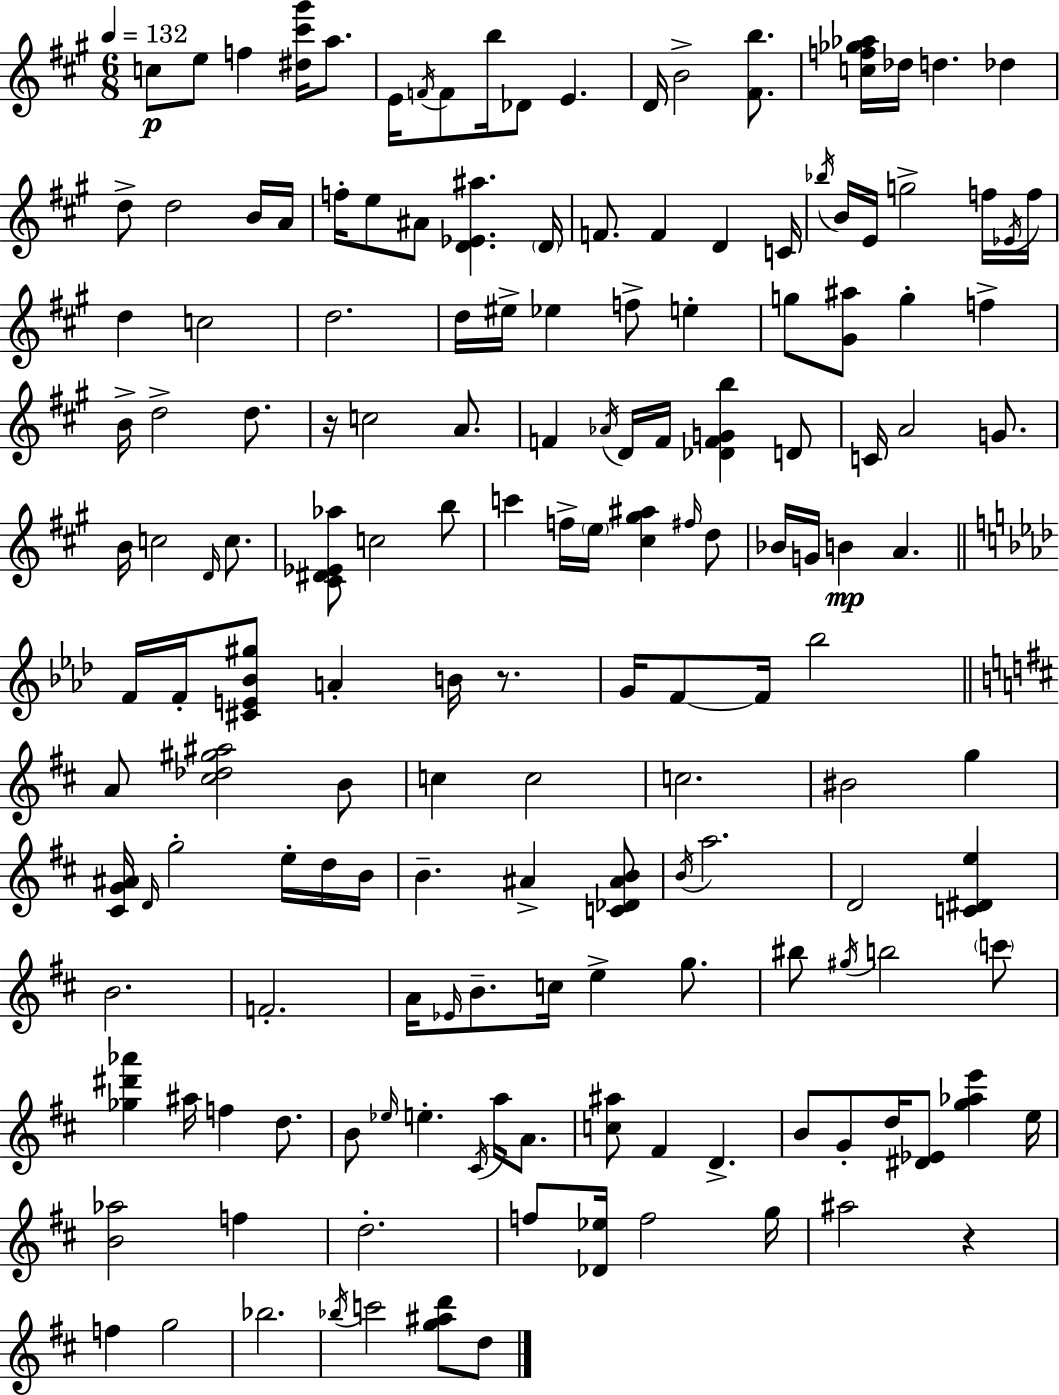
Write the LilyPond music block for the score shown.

{
  \clef treble
  \numericTimeSignature
  \time 6/8
  \key a \major
  \tempo 4 = 132
  c''8\p e''8 f''4 <dis'' cis''' gis'''>16 a''8. | e'16 \acciaccatura { f'16 } f'8 b''16 des'8 e'4. | d'16 b'2-> <fis' b''>8. | <c'' f'' ges'' aes''>16 des''16 d''4. des''4 | \break d''8-> d''2 b'16 a'16 | f''16-. e''8 ais'8 <d' ees' ais''>4. \parenthesize d'16 | f'8. f'4 d'4 c'16 | \acciaccatura { bes''16 } b'16 e'16 g''2-> f''16 \acciaccatura { ees'16 } f''16 | \break d''4 c''2 | d''2. | d''16 eis''16-> ees''4 f''8-> e''4-. | g''8 <gis' ais''>8 g''4-. f''4-> | \break b'16-> d''2-> d''8. | r16 c''2 a'8. | f'4 \acciaccatura { aes'16 } d'16 f'16 <des' f' g' b''>4 d'8 | c'16 a'2 g'8. | \break b'16 c''2 \grace { d'16 } c''8. | <cis' dis' ees' aes''>8 c''2 b''8 | c'''4 f''16-> \parenthesize e''16 <cis'' gis'' ais''>4 \grace { fis''16 } d''8 | bes'16 g'16 b'4\mp a'4. | \break \bar "||" \break \key aes \major f'16 f'16-. <cis' e' bes' gis''>8 a'4-. b'16 r8. | g'16 f'8~ f'16 bes''2 | \bar "||" \break \key b \minor a'8 <cis'' des'' gis'' ais''>2 b'8 | c''4 c''2 | c''2. | bis'2 g''4 | \break <cis' g' ais'>16 \grace { d'16 } g''2-. e''16-. d''16 b'16 | b'4.-- ais'4-> <c' des' ais' b'>8 | \acciaccatura { b'16 } a''2. | d'2 <c' dis' e''>4 | \break b'2. | f'2.-. | a'16 \grace { ees'16 } b'8.-- c''16 e''4-> g''8. | bis''8 \acciaccatura { gis''16 } b''2 \parenthesize c'''8 | \break <ges'' dis''' aes'''>4 ais''16 f''4 d''8. | b'8 \grace { ees''16 } e''4.-. \acciaccatura { cis'16 } a''16 a'8. | <c'' ais''>8 fis'4 d'4.-> | b'8 g'8-. d''16 <dis' ees'>8 <g'' aes'' e'''>4 e''16 | \break <b' aes''>2 f''4 | d''2.-. | f''8 <des' ees''>16 f''2 g''16 | ais''2 r4 | \break f''4 g''2 | bes''2. | \acciaccatura { bes''16 } c'''2 <g'' ais'' d'''>8 d''8 | \bar "|."
}